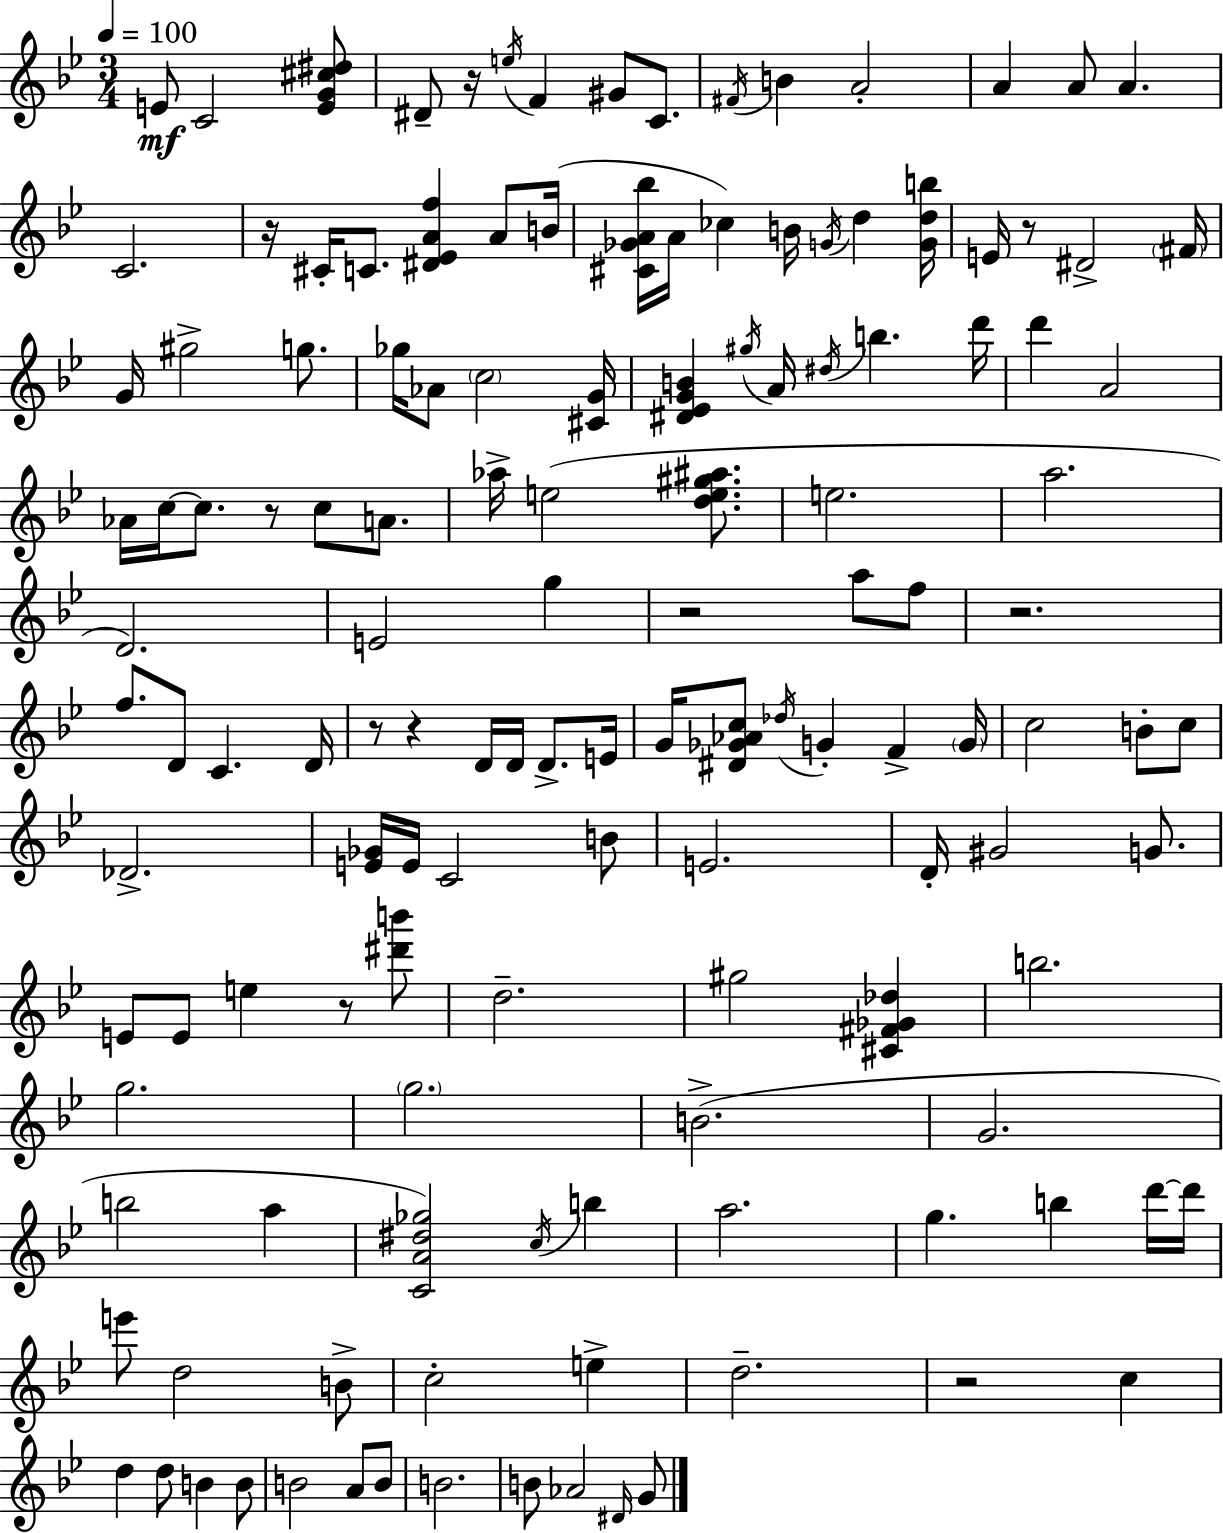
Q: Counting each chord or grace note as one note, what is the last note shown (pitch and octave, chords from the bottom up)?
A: G4